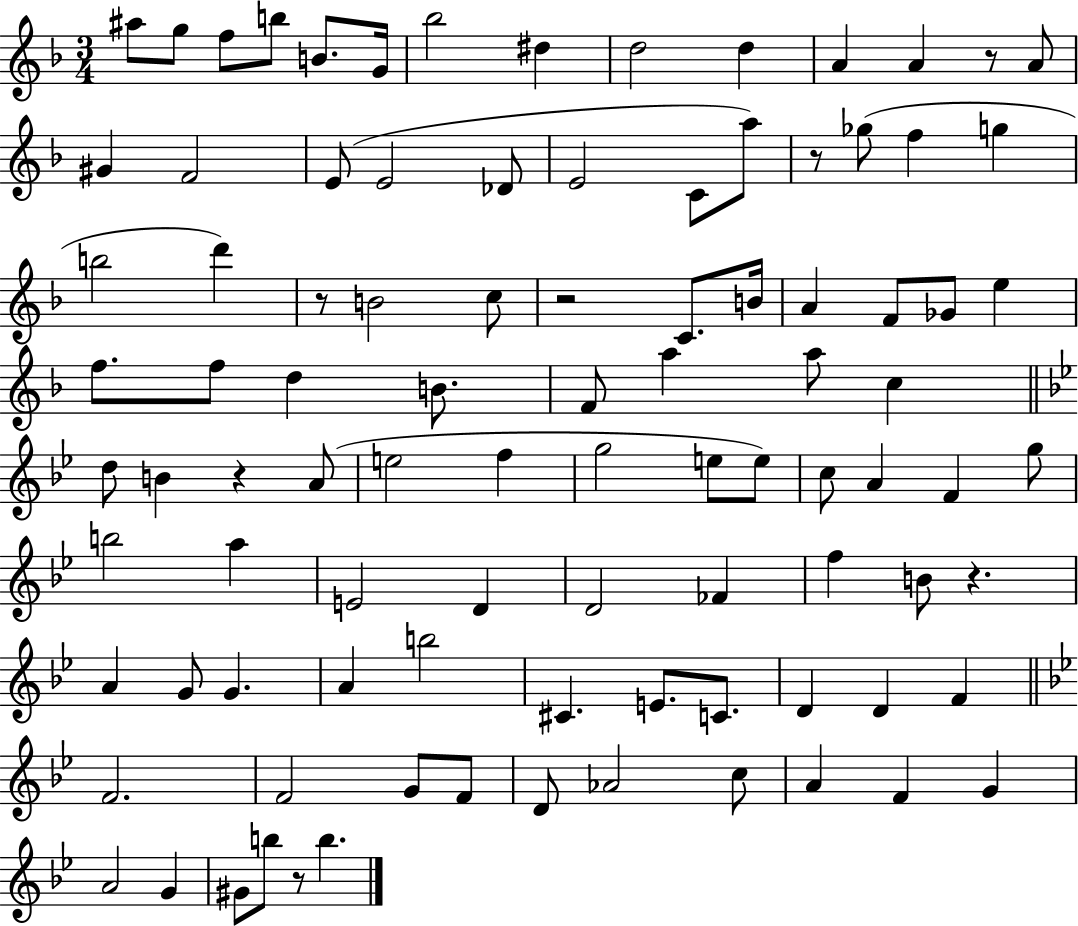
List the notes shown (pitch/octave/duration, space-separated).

A#5/e G5/e F5/e B5/e B4/e. G4/s Bb5/h D#5/q D5/h D5/q A4/q A4/q R/e A4/e G#4/q F4/h E4/e E4/h Db4/e E4/h C4/e A5/e R/e Gb5/e F5/q G5/q B5/h D6/q R/e B4/h C5/e R/h C4/e. B4/s A4/q F4/e Gb4/e E5/q F5/e. F5/e D5/q B4/e. F4/e A5/q A5/e C5/q D5/e B4/q R/q A4/e E5/h F5/q G5/h E5/e E5/e C5/e A4/q F4/q G5/e B5/h A5/q E4/h D4/q D4/h Fb4/q F5/q B4/e R/q. A4/q G4/e G4/q. A4/q B5/h C#4/q. E4/e. C4/e. D4/q D4/q F4/q F4/h. F4/h G4/e F4/e D4/e Ab4/h C5/e A4/q F4/q G4/q A4/h G4/q G#4/e B5/e R/e B5/q.